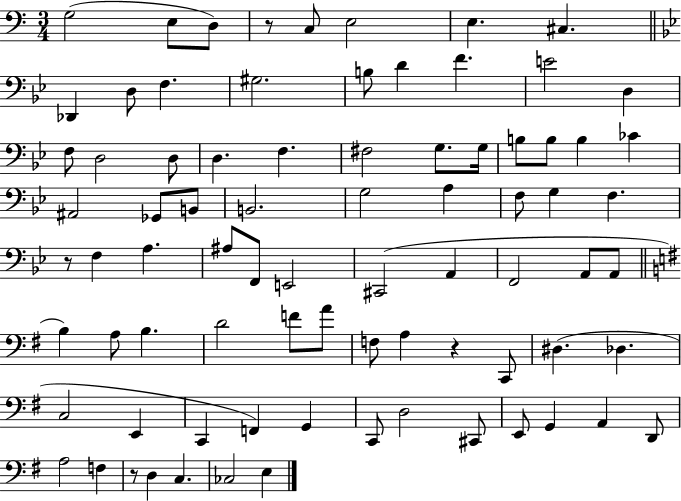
X:1
T:
M:3/4
L:1/8
K:C clef=bass
(G,4 E, D,) | z C, E,4 | E,3 ^C,3 ||
K:Gm clef=bass
_D,,2 =D, F,3 | ^G,6 | =B, D2 F3 | =E4 D,2 |
F, D,4 D, | D,3 F,3 | ^F,4 G,3/2 G,/2 | =B, =B, =B,2 _C2 |
^A,,4 _G,, =B,, | =B,,6 | G,4 A,2 | F, G,2 F,3 |
z F,2 A,3 | ^A, F,, =E,,4 | (^C,,4 A,,2 | F,,4 A,, A,, ||
K:G clef=bass
B,2) A, B,3 | D4 =F A | =F, A,2 z2 C,, | (^D,3 _D,3 |
C,4 E,,2 | C,,2 =F,,2) G,,2 | C,, D,4 ^C,, | E,, G,,2 A,,2 D,, |
A,4 =F,2 | z D,2 C,3 | _C,4 E,2 |]